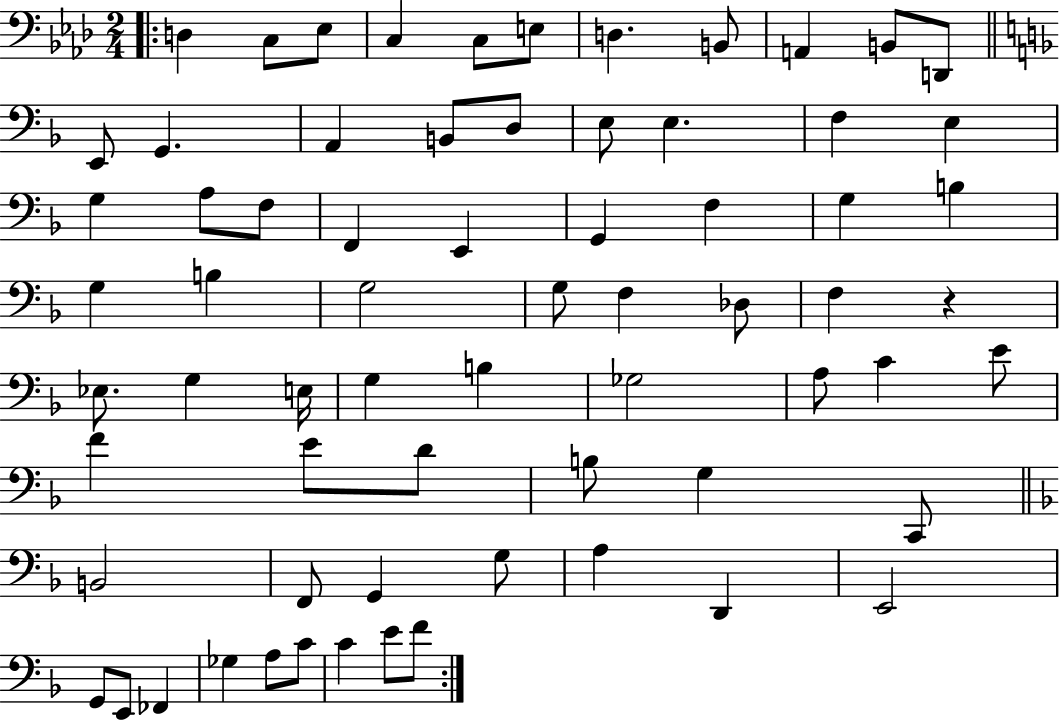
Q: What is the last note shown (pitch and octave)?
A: F4